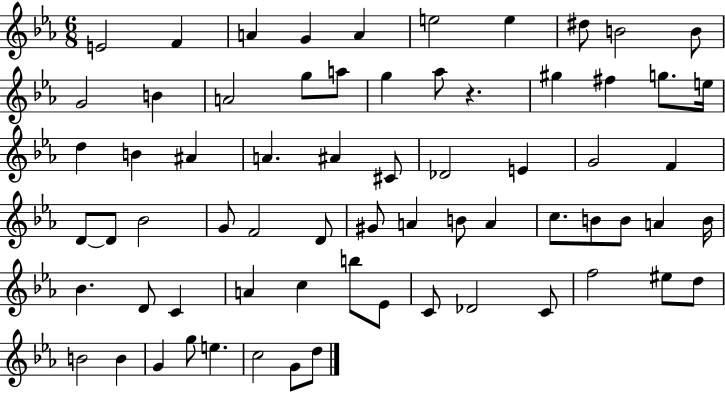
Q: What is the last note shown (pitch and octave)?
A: D5